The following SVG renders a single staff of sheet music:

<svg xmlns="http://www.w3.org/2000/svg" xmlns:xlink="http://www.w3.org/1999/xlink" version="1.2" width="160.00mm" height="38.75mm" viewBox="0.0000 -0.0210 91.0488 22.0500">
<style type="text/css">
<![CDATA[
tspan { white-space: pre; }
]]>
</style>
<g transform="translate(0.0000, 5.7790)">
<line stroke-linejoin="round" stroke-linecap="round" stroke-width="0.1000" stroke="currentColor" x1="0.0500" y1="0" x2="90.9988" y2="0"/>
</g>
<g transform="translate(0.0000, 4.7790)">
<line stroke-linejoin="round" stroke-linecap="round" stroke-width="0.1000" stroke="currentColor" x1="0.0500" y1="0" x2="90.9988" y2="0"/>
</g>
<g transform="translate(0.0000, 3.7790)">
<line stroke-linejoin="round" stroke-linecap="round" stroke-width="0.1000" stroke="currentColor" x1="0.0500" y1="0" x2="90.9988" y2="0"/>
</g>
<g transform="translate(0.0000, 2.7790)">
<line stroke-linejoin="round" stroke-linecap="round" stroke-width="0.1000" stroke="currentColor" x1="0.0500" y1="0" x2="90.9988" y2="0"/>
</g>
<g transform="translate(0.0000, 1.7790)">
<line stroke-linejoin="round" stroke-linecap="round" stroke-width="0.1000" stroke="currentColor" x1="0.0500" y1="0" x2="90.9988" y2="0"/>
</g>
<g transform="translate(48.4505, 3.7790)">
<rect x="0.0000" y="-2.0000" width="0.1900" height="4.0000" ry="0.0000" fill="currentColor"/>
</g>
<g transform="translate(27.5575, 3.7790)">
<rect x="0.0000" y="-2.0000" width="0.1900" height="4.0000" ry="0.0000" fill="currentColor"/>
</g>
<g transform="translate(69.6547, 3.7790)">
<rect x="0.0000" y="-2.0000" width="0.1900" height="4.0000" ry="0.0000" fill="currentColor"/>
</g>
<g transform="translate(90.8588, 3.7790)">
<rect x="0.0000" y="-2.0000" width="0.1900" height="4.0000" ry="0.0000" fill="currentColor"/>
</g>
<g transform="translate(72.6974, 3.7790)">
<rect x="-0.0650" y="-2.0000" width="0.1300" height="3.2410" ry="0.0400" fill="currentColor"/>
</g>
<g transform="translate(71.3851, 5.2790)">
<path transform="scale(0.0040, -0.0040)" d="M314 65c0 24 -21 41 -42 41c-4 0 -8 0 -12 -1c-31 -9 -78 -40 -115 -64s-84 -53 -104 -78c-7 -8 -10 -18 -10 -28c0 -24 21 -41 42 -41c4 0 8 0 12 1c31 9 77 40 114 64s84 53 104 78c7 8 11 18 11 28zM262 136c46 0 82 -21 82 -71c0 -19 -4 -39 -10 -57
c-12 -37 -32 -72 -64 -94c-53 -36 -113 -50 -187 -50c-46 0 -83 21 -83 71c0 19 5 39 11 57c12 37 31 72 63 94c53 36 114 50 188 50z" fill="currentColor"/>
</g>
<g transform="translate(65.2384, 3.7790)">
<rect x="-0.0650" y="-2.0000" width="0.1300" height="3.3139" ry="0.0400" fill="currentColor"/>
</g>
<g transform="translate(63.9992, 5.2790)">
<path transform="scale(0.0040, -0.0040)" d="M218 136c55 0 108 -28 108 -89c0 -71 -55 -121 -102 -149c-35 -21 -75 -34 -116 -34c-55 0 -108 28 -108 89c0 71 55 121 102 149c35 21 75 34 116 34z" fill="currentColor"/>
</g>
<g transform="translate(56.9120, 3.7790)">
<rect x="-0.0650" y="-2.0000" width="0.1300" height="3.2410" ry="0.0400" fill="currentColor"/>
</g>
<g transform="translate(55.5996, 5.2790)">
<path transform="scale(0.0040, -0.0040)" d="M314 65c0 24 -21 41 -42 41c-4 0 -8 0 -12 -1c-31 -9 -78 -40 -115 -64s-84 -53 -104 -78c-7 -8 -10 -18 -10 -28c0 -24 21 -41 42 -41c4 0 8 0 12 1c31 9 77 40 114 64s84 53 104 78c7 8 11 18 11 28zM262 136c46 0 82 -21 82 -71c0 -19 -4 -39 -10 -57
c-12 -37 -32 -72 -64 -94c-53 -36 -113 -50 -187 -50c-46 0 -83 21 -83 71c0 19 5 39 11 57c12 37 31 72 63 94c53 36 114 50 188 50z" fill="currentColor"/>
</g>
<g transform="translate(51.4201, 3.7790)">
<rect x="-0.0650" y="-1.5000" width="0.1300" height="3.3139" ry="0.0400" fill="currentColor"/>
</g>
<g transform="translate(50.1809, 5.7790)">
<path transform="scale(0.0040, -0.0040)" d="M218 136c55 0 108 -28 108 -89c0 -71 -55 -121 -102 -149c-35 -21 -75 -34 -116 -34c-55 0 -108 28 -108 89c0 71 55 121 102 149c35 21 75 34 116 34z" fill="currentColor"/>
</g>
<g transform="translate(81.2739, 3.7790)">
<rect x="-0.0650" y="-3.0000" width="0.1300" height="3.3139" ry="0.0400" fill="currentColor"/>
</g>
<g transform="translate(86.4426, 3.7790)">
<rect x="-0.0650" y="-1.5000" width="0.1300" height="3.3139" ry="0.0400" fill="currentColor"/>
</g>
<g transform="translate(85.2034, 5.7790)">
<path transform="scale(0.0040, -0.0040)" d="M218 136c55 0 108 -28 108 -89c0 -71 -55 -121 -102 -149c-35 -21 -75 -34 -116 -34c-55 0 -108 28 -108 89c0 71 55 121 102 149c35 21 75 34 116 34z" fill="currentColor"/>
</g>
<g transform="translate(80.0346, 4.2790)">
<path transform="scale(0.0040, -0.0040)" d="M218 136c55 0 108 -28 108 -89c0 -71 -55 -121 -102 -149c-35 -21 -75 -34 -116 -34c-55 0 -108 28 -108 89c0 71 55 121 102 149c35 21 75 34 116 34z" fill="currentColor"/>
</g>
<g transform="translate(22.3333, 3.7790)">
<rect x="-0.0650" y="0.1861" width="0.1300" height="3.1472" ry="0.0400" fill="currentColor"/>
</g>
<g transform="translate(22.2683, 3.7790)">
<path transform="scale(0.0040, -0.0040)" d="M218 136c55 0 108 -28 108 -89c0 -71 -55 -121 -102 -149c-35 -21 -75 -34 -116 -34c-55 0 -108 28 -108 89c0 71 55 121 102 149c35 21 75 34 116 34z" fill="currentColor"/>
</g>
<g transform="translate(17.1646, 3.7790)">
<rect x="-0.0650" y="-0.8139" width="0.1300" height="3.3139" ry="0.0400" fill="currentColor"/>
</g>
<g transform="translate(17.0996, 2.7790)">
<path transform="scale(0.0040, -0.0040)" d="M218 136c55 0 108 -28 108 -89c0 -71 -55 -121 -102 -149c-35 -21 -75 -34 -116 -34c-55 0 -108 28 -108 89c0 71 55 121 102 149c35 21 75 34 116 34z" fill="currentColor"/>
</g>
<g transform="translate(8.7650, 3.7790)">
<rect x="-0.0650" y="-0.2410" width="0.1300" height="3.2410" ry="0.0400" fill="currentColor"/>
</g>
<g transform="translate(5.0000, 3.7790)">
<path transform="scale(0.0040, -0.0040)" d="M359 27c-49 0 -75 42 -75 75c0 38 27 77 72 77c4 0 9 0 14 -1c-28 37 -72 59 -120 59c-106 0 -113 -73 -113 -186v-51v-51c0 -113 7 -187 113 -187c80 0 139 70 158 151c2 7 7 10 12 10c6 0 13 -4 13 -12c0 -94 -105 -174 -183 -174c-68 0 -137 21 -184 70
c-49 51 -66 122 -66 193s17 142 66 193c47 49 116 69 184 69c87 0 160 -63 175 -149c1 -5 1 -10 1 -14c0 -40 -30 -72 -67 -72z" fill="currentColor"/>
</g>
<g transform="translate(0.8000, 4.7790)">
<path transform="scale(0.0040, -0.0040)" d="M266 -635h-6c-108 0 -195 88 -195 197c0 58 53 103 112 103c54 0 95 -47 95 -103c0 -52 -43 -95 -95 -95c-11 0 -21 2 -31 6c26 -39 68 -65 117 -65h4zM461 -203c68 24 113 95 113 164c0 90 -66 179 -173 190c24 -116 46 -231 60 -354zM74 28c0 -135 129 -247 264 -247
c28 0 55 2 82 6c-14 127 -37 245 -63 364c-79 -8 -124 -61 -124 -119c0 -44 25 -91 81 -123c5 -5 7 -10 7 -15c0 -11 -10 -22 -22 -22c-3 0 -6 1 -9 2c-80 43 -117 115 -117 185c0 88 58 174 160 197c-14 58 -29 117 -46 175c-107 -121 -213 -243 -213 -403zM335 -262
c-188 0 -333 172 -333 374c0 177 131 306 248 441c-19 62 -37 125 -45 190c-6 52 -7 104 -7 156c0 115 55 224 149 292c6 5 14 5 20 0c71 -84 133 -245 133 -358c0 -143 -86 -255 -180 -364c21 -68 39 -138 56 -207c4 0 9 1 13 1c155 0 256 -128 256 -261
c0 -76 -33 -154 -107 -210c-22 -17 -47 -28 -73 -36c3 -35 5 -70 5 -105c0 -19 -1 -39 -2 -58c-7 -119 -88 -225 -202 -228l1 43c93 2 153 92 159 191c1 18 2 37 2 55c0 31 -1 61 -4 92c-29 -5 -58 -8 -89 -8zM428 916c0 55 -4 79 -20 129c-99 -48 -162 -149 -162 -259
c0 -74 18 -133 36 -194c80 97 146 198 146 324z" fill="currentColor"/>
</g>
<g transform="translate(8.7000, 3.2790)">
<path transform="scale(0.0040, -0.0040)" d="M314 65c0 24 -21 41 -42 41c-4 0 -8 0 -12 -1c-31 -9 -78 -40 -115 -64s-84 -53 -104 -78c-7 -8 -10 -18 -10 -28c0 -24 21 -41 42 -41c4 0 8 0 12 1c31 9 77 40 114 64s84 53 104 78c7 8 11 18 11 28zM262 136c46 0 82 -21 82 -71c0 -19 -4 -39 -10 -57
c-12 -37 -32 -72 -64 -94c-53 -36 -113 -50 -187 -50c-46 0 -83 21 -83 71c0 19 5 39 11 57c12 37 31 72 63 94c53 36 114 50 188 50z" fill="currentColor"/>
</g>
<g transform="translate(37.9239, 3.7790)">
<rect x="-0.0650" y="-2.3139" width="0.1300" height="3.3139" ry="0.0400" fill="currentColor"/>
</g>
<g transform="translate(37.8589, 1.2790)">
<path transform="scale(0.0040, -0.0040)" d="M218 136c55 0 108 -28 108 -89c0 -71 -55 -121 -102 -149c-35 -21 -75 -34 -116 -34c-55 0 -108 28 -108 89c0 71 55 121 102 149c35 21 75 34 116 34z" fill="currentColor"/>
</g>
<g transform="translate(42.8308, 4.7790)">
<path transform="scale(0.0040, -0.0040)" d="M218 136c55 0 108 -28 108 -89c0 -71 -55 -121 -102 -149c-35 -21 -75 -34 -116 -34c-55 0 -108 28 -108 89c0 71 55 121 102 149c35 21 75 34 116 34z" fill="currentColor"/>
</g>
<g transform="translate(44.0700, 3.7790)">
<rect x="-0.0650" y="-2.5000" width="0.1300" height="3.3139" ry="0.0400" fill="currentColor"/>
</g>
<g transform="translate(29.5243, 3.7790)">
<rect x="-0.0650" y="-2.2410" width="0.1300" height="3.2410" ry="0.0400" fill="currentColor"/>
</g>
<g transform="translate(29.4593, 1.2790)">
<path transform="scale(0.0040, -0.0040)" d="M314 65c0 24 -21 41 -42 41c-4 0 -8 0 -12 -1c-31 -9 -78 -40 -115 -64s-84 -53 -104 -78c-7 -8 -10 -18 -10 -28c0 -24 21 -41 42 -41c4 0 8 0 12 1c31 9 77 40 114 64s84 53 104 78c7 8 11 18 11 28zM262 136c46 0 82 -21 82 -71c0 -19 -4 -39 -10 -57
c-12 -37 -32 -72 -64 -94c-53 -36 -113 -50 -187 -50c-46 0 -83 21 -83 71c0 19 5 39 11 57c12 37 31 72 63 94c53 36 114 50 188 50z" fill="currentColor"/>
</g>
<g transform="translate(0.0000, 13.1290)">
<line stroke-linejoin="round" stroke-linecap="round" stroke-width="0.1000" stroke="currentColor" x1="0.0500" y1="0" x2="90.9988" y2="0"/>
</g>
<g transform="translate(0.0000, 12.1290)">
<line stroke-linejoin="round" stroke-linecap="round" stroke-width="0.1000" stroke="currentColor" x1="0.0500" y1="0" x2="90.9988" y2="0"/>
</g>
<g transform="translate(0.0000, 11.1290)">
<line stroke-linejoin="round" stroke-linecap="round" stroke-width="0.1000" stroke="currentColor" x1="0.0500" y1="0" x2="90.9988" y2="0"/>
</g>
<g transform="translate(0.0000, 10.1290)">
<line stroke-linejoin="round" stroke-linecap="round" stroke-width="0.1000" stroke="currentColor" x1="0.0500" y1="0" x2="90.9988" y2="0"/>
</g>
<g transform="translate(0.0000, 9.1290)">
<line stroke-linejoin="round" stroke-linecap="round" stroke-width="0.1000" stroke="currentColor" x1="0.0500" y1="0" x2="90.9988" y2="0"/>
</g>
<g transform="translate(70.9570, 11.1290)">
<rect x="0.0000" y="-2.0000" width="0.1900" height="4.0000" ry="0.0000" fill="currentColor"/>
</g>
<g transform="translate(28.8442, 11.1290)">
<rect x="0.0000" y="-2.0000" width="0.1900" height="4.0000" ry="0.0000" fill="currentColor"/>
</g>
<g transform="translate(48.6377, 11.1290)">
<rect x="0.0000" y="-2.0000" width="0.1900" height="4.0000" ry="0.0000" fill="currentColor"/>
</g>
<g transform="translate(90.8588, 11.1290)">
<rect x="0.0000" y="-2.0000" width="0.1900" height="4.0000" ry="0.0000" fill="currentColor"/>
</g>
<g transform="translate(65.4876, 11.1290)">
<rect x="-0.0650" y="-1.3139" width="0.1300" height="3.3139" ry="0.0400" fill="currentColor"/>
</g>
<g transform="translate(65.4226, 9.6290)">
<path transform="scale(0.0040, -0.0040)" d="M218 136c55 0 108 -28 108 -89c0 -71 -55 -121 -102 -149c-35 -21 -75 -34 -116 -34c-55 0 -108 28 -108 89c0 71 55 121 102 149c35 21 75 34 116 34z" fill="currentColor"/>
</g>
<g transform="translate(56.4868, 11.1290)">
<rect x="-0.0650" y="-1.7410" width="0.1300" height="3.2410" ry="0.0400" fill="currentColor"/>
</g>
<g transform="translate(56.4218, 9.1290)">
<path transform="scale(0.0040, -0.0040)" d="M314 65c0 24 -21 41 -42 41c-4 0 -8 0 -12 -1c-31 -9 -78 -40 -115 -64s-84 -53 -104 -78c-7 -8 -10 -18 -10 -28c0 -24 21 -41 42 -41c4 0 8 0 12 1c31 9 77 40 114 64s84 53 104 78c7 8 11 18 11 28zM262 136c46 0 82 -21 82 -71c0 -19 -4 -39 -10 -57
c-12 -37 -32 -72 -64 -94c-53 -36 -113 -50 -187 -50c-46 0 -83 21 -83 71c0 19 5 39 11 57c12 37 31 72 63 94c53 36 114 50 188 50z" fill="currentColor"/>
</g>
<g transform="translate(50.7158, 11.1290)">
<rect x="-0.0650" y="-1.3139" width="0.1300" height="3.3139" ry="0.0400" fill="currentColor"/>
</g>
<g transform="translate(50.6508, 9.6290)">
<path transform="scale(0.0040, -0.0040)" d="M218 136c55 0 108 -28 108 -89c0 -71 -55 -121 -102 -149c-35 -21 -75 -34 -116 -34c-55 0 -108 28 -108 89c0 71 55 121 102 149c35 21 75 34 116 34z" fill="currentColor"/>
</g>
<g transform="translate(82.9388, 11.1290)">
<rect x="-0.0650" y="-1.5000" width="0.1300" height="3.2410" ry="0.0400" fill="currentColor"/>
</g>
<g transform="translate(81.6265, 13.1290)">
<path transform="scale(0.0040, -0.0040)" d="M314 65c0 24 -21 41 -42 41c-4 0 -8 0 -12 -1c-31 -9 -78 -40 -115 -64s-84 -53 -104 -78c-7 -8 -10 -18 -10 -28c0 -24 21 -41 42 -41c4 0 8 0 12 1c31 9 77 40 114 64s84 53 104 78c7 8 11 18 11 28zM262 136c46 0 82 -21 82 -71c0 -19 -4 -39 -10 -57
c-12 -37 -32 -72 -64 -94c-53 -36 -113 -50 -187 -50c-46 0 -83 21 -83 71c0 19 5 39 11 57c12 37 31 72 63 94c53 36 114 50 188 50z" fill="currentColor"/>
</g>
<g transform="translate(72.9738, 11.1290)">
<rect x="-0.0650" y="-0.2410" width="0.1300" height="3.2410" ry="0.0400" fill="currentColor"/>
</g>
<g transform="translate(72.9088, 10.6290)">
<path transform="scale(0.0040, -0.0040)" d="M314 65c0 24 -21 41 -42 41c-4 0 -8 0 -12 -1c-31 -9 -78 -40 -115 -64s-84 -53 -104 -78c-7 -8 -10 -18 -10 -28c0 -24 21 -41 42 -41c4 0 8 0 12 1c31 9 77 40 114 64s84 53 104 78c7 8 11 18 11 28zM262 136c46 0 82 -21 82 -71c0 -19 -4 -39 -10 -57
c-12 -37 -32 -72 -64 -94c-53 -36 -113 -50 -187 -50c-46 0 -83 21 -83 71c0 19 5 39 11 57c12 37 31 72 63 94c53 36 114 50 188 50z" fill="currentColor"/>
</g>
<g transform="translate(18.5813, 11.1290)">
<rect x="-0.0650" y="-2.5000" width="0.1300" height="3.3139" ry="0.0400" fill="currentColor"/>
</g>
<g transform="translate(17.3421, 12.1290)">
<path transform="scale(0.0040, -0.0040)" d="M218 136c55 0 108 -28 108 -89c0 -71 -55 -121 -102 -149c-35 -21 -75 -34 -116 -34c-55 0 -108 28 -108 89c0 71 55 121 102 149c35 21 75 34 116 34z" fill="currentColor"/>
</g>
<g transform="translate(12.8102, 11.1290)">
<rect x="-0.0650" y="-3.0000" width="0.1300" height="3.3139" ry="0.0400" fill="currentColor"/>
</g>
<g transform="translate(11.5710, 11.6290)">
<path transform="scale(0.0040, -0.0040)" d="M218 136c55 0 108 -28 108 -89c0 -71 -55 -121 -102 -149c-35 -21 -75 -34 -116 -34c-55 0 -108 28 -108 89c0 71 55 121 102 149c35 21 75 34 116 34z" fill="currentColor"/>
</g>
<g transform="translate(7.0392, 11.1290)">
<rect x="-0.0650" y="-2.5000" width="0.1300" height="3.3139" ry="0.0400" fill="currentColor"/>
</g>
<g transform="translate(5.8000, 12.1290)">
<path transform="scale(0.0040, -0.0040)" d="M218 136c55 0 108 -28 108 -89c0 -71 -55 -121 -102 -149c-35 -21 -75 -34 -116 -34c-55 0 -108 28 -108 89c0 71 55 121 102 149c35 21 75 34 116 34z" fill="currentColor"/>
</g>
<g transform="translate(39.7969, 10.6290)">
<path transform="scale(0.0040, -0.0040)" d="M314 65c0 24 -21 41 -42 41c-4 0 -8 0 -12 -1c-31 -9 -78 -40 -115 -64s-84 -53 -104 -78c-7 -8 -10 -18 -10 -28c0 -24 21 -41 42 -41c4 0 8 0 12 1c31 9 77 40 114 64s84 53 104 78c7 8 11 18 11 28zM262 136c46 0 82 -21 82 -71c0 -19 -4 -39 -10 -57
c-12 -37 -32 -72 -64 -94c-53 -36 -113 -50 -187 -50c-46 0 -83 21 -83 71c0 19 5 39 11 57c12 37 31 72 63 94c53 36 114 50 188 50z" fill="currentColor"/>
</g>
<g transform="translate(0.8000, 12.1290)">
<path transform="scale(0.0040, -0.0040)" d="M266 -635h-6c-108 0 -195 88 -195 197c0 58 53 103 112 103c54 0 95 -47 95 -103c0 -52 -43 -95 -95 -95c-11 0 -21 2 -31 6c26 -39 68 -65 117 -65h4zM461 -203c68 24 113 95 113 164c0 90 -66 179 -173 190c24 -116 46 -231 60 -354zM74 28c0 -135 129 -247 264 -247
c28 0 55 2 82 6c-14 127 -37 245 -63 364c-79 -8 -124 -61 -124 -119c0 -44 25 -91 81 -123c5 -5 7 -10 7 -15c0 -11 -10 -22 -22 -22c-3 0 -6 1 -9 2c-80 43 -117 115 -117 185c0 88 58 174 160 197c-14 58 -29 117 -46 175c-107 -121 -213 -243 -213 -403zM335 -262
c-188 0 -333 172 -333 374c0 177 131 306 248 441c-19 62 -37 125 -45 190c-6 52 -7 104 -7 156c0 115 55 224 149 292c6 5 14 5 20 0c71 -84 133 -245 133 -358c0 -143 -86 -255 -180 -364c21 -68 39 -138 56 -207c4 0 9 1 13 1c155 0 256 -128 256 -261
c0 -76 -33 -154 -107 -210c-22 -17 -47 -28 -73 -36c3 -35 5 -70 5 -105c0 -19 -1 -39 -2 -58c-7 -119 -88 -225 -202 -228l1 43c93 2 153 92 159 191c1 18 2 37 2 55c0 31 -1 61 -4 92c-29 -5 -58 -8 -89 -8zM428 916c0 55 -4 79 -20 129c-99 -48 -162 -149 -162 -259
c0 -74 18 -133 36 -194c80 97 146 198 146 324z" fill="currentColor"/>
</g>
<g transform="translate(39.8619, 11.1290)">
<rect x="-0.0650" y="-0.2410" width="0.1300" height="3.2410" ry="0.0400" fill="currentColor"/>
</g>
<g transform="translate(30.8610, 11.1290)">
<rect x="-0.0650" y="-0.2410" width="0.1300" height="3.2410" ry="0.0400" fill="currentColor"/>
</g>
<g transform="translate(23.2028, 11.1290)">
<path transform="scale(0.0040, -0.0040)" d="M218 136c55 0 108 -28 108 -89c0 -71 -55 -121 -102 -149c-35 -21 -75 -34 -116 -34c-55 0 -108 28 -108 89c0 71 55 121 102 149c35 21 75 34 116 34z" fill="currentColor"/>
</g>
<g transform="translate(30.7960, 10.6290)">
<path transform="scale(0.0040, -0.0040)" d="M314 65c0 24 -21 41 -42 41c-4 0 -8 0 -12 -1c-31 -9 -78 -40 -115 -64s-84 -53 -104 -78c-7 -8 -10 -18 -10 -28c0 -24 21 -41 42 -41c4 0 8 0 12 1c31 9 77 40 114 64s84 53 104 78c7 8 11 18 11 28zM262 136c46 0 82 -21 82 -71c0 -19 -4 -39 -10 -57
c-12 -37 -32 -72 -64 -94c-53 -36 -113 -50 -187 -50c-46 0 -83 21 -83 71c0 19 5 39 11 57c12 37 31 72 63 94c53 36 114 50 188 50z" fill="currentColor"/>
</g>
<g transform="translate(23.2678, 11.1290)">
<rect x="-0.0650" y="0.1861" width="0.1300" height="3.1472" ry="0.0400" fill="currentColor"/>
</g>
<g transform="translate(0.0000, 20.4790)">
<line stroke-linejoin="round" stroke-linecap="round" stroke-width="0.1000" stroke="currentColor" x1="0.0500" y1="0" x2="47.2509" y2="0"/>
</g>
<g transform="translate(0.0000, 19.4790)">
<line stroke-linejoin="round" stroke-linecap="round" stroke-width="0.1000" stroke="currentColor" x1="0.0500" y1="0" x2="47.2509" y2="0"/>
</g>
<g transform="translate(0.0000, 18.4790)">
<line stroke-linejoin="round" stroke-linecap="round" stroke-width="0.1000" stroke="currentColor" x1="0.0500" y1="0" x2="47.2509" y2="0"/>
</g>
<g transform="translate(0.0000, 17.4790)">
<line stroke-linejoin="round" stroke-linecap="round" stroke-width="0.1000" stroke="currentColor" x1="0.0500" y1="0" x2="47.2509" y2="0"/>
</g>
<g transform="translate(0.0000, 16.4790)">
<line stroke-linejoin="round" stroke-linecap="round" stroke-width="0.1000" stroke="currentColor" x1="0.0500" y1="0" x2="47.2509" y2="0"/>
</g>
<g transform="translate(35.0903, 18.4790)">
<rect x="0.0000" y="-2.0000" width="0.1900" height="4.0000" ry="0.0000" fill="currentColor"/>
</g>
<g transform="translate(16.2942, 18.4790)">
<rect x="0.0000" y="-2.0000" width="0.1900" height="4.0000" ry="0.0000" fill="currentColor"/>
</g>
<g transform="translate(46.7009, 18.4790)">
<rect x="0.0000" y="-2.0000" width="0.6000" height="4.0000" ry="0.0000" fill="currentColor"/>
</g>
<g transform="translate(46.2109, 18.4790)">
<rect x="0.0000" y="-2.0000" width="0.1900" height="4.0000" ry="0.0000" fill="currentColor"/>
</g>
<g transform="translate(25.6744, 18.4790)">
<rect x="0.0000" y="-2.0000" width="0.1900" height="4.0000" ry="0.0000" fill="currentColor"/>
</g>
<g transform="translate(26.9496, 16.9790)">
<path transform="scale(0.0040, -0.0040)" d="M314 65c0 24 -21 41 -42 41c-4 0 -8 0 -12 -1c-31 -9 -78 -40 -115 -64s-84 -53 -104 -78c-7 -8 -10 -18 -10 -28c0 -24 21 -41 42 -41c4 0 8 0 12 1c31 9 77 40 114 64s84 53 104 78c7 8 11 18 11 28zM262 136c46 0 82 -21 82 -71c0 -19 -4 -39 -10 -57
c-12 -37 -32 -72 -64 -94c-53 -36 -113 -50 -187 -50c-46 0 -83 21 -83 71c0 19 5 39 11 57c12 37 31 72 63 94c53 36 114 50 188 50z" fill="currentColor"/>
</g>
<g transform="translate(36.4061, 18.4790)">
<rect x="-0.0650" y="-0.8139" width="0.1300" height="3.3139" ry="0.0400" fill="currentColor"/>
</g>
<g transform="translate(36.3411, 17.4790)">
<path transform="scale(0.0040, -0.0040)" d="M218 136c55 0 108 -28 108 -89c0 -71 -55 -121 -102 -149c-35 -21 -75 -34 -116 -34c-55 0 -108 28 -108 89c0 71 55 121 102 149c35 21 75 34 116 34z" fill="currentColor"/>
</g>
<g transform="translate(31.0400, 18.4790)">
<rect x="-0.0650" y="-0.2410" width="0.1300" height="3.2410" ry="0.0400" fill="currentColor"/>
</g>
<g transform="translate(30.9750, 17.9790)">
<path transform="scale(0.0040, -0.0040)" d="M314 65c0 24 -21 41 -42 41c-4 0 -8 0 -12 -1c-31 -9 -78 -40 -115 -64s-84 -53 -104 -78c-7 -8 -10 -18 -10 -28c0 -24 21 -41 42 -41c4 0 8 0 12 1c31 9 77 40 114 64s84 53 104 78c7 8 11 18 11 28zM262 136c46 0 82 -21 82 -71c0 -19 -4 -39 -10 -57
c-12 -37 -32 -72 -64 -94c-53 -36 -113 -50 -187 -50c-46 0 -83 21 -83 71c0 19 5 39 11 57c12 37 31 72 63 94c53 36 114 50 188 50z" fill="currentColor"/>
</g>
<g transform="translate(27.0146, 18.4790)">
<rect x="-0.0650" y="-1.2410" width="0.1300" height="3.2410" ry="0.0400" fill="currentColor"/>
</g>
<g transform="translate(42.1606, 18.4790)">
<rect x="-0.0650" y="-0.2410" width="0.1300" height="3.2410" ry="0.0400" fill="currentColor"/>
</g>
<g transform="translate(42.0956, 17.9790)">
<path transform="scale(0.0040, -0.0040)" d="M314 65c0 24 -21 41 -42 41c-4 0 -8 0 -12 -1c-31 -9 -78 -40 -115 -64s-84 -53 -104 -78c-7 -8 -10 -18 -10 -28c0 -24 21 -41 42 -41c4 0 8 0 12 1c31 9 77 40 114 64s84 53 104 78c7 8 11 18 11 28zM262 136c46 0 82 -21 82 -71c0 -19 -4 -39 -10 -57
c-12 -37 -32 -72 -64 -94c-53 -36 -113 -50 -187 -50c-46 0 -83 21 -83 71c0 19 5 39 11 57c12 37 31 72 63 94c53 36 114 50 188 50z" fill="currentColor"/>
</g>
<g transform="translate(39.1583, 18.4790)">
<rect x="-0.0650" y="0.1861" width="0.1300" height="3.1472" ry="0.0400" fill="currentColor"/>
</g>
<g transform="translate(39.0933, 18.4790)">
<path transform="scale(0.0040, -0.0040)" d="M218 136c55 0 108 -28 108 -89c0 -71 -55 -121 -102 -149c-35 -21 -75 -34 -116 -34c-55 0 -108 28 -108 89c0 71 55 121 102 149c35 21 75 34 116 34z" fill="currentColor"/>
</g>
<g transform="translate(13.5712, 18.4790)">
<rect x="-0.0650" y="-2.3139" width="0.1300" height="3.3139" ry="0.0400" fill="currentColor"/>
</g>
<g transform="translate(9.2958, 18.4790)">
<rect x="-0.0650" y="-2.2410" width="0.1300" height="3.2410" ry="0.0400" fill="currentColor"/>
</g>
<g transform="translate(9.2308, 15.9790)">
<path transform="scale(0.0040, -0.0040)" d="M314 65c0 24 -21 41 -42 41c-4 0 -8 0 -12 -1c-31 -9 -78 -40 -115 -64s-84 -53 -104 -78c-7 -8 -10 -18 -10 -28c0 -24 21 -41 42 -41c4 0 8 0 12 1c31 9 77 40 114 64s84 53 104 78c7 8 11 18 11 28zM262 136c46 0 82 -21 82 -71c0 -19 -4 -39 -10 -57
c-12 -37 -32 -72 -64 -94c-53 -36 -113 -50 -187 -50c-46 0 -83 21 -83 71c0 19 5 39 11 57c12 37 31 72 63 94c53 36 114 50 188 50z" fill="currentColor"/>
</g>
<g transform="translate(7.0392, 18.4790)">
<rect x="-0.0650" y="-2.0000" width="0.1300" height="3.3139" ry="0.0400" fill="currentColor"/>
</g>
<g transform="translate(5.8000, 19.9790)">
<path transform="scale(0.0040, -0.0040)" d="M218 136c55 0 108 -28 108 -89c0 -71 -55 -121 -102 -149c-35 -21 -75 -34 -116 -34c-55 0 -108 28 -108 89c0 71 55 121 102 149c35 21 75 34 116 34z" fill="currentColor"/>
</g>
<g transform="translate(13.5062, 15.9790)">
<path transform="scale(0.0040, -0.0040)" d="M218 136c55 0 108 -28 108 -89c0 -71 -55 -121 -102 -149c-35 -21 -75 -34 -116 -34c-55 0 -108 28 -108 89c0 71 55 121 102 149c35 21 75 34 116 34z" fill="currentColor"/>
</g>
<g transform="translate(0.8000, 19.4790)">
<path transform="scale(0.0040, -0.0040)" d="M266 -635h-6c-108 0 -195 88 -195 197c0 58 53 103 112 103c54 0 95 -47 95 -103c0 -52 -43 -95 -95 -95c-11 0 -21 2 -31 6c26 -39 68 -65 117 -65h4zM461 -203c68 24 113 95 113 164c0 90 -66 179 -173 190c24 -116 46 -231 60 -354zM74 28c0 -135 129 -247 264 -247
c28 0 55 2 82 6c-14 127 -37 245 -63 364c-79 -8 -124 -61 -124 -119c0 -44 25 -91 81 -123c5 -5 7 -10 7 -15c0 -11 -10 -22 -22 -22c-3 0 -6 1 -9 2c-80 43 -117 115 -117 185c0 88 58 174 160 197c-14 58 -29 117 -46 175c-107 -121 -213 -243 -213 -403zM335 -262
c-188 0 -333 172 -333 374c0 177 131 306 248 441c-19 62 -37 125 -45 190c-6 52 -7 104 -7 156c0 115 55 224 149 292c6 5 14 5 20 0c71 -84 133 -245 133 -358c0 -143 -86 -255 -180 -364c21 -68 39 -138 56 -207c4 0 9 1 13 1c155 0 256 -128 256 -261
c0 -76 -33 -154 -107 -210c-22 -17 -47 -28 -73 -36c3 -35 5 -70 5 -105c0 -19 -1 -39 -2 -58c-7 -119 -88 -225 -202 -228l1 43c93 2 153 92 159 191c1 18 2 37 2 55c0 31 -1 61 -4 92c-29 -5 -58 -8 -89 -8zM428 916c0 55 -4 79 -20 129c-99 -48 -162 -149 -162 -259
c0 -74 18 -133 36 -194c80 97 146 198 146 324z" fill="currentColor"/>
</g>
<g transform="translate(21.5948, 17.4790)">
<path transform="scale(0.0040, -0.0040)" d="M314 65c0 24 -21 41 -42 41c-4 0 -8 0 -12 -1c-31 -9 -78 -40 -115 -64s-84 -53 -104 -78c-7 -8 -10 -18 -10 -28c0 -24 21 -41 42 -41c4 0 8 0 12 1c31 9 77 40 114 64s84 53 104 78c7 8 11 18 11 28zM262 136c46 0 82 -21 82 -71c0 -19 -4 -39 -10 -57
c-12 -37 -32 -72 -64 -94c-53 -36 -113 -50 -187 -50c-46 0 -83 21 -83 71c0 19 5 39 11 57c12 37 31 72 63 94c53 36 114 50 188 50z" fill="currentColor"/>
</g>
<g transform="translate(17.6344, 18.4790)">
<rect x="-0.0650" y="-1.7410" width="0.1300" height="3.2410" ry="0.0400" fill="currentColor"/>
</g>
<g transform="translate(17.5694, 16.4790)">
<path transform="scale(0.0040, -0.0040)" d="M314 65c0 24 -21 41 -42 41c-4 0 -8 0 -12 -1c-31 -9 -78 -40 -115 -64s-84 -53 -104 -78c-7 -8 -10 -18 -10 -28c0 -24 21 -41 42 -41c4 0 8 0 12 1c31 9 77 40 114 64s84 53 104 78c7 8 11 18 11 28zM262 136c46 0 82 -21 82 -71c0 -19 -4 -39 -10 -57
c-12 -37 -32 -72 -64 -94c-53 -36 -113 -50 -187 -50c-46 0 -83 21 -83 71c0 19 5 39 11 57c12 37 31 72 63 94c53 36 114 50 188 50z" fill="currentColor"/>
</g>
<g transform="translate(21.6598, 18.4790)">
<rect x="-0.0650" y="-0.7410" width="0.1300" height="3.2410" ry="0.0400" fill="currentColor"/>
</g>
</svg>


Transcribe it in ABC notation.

X:1
T:
M:C
L:1/8
K:C
c4 d2 B2 | g4 g2 G2 | E2 F4 F2 | F4 A2 E2 |
G2 A2 G2 B2 | c4 c4 | e2 f4 e2 | c4 E4 |
F2 g4 g2 | f4 d4 | e4 c4 | d2 B2 c4 |]